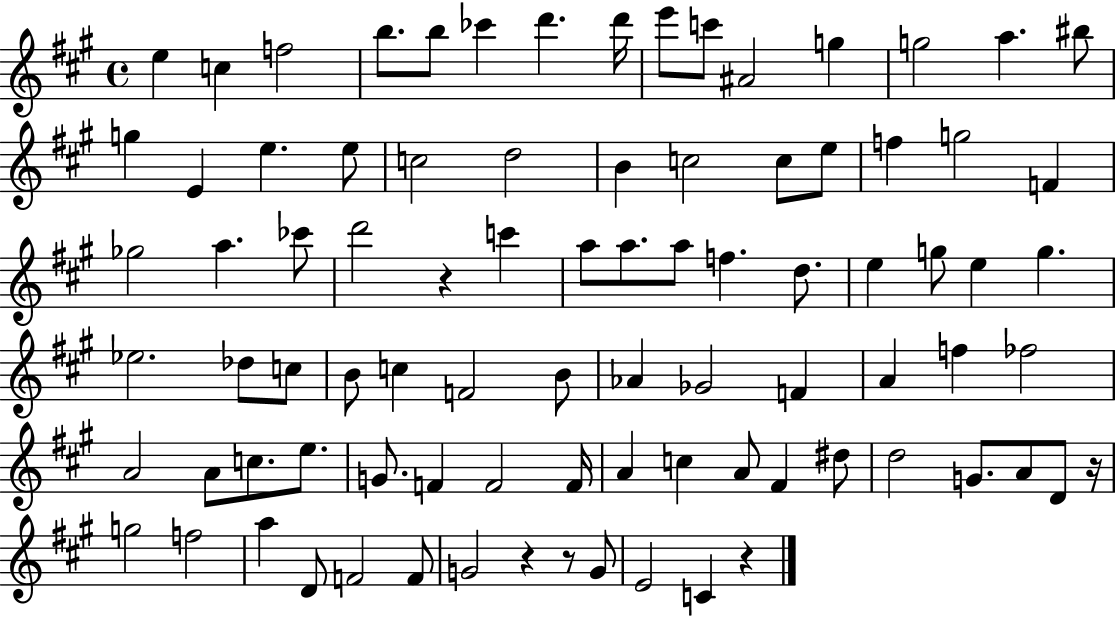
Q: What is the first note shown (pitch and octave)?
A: E5